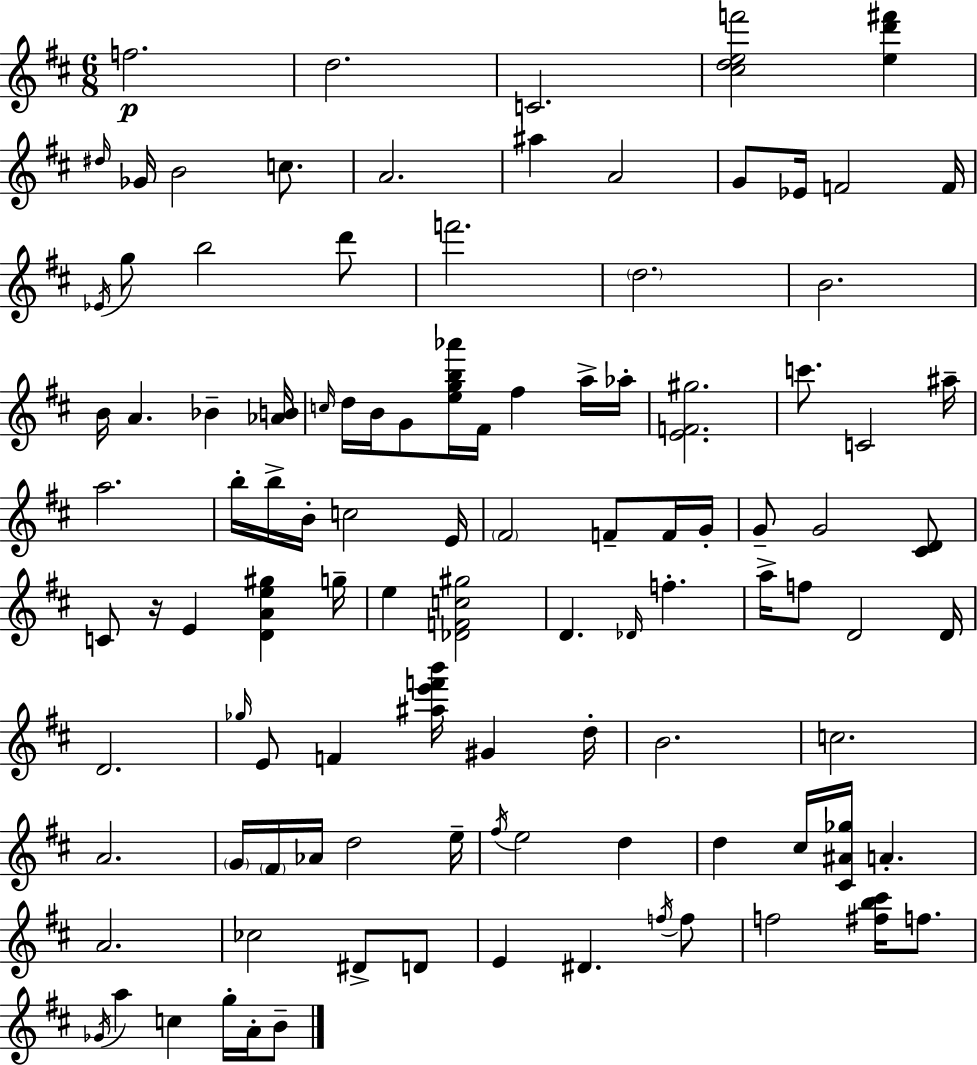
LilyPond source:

{
  \clef treble
  \numericTimeSignature
  \time 6/8
  \key d \major
  f''2.\p | d''2. | c'2. | <cis'' d'' e'' f'''>2 <e'' d''' fis'''>4 | \break \grace { dis''16 } ges'16 b'2 c''8. | a'2. | ais''4 a'2 | g'8 ees'16 f'2 f'16 | \break \acciaccatura { ees'16 } g''8 b''2 d'''8 | f'''2. | \parenthesize d''2. | b'2. | \break b'16 a'4. bes'4-- <aes' b'>16 | \grace { c''16 } d''16 b'16 g'8 <e'' g'' b'' aes'''>16 fis'16 fis''4 a''16-> aes''16-. | <e' f' gis''>2. | c'''8. c'2 ais''16-- | \break a''2. | b''16-. b''16-> b'16-. c''2 e'16 | \parenthesize fis'2 f'8-- f'16 g'16-. | g'8-- g'2 <cis' d'>8 | \break c'8 r16 e'4 <d' a' e'' gis''>4 g''16-- | e''4 <des' f' c'' gis''>2 | d'4. \grace { des'16 } f''4.-. | a''16-> f''8 d'2 d'16 | \break d'2. | \grace { ges''16 } e'8 f'4 <ais'' e''' f''' b'''>16 gis'4 d''16-. | b'2. | c''2. | \break a'2. | \parenthesize g'16 \parenthesize fis'16 aes'16 d''2 e''16-- | \acciaccatura { fis''16 } e''2 d''4 | d''4 cis''16 <cis' ais' ges''>16 a'4.-. | \break a'2. | ces''2 dis'8-> d'8 | e'4 dis'4. \acciaccatura { f''16 } f''8 | f''2 <fis'' b'' cis'''>16 f''8. | \break \acciaccatura { ges'16 } a''4 c''4 g''16-. a'16-. b'8-- | \bar "|."
}